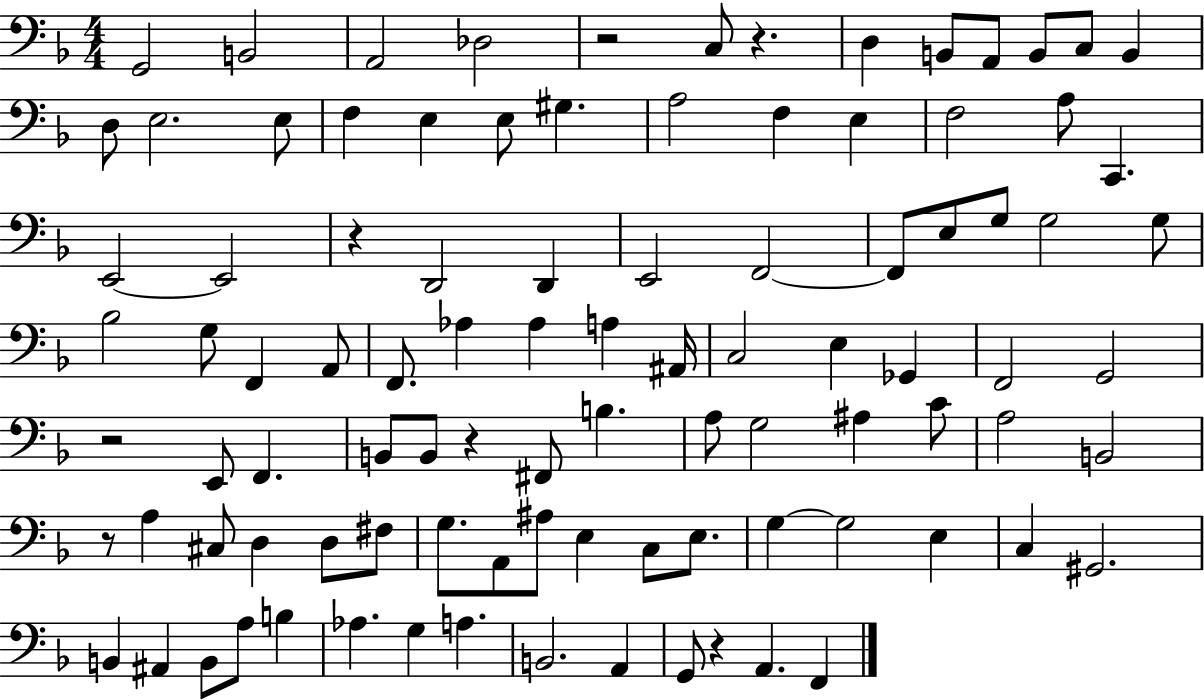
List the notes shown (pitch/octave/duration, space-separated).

G2/h B2/h A2/h Db3/h R/h C3/e R/q. D3/q B2/e A2/e B2/e C3/e B2/q D3/e E3/h. E3/e F3/q E3/q E3/e G#3/q. A3/h F3/q E3/q F3/h A3/e C2/q. E2/h E2/h R/q D2/h D2/q E2/h F2/h F2/e E3/e G3/e G3/h G3/e Bb3/h G3/e F2/q A2/e F2/e. Ab3/q Ab3/q A3/q A#2/s C3/h E3/q Gb2/q F2/h G2/h R/h E2/e F2/q. B2/e B2/e R/q F#2/e B3/q. A3/e G3/h A#3/q C4/e A3/h B2/h R/e A3/q C#3/e D3/q D3/e F#3/e G3/e. A2/e A#3/e E3/q C3/e E3/e. G3/q G3/h E3/q C3/q G#2/h. B2/q A#2/q B2/e A3/e B3/q Ab3/q. G3/q A3/q. B2/h. A2/q G2/e R/q A2/q. F2/q